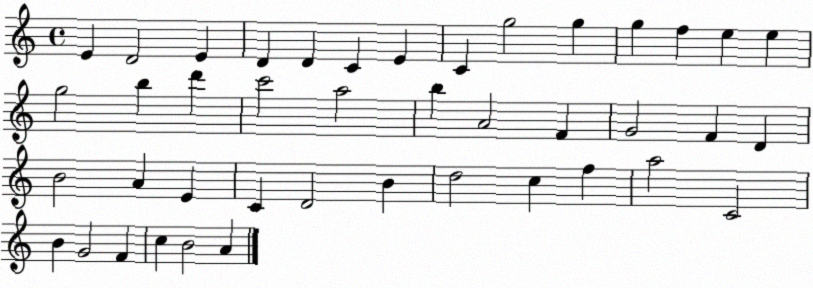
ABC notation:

X:1
T:
M:C
L:1/8
K:C
E2 D4 E2 | D2 D2 C2 E2 | C2 g4 g2 | g2 f2 e2 e2 |
g4 b2 d'2 | c'4 a4 | b2 A4 F2 | G4 F2 D2 |
B4 A2 E2 | C2 D4 B2 | d4 c2 f2 | a4 C4 |
B2 G4 F2 | c2 B4 A2 |]